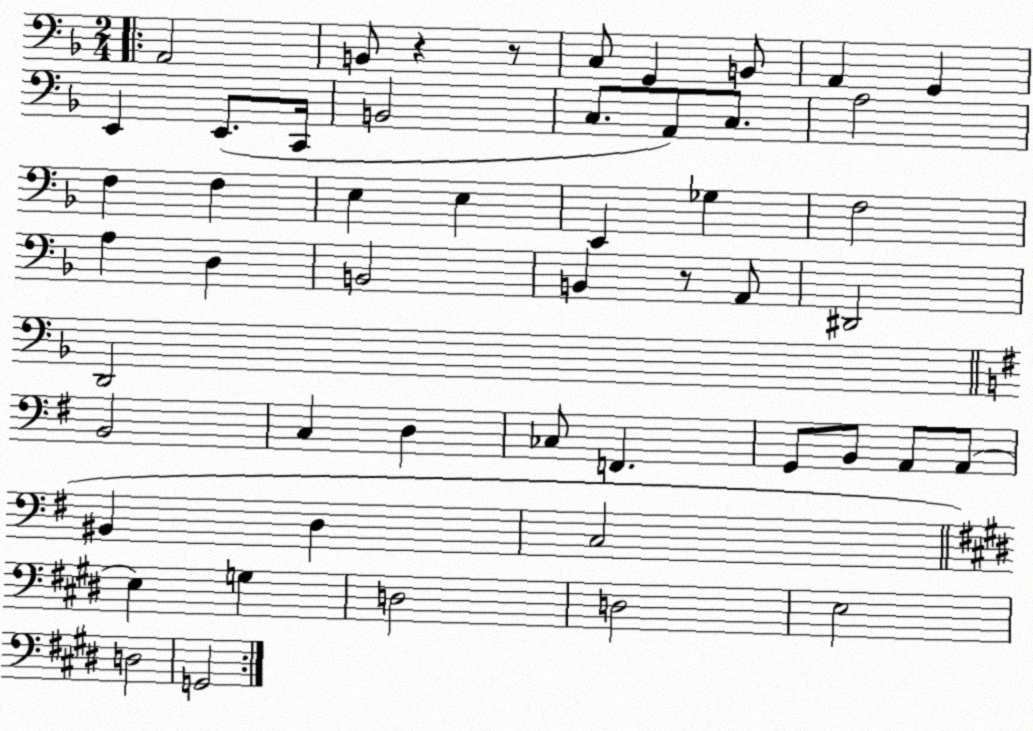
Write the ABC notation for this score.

X:1
T:
M:2/4
L:1/8
K:F clef=bass
|: A,,4 | =B,, z2 z | C, G,,2 =B,, | A,,2 G,,2 |
E,,2 (E,,3/2 C,,/2 | =B,,4 | C,3/2 A,,) C,3/2 | A,4 |
F,2 F,2 | E,2 E,2 | E,,2 _G,2 | F,4 |
A,2 D,2 | =B,,4 | =B,,2 z A,, | ^D,,4 |
D,,4 ||
K:G clef=bass
B,,4 | C,2 D,2 | _C, =F,,3 | G,, B,, A,, (A,, |
^B,,2 D,2 | C,4 ||
K:E clef=bass
E,2) =G,2 | =D,4 | =D,4 | E,4 |
=D,4 | =G,,4 :|